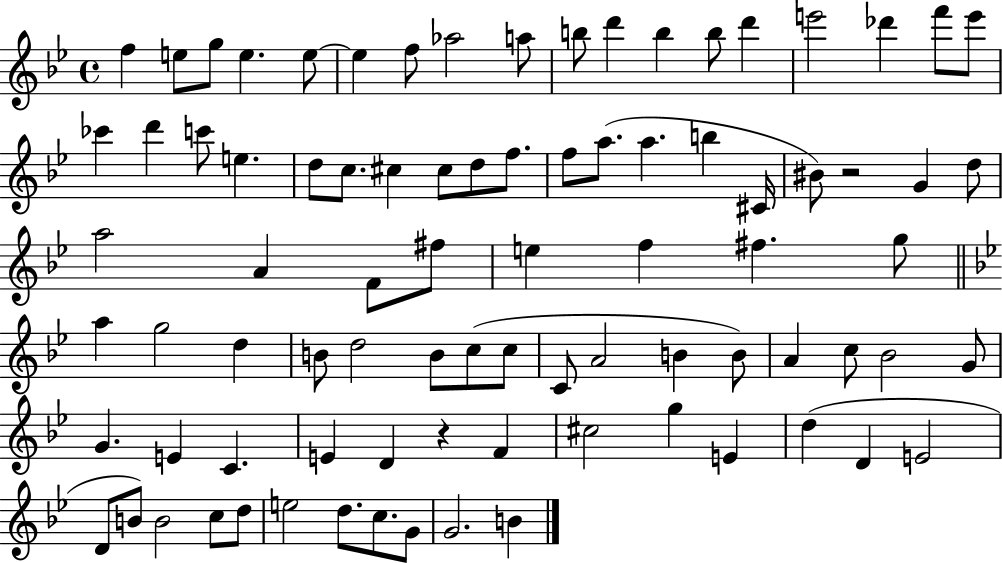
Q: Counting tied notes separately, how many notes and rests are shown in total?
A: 85